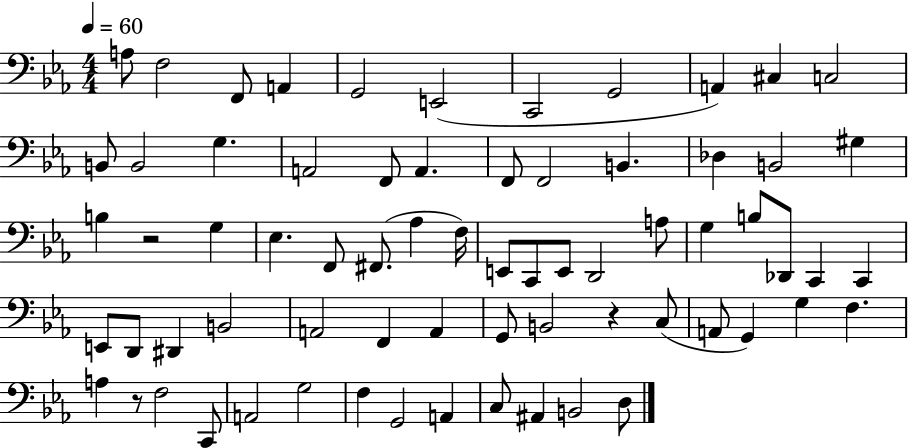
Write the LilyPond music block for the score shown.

{
  \clef bass
  \numericTimeSignature
  \time 4/4
  \key ees \major
  \tempo 4 = 60
  a8 f2 f,8 a,4 | g,2 e,2( | c,2 g,2 | a,4) cis4 c2 | \break b,8 b,2 g4. | a,2 f,8 a,4. | f,8 f,2 b,4. | des4 b,2 gis4 | \break b4 r2 g4 | ees4. f,8 fis,8.( aes4 f16) | e,8 c,8 e,8 d,2 a8 | g4 b8 des,8 c,4 c,4 | \break e,8 d,8 dis,4 b,2 | a,2 f,4 a,4 | g,8 b,2 r4 c8( | a,8 g,4) g4 f4. | \break a4 r8 f2 c,8 | a,2 g2 | f4 g,2 a,4 | c8 ais,4 b,2 d8 | \break \bar "|."
}